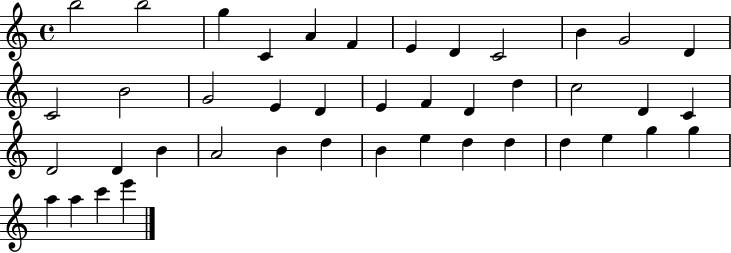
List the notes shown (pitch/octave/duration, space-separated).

B5/h B5/h G5/q C4/q A4/q F4/q E4/q D4/q C4/h B4/q G4/h D4/q C4/h B4/h G4/h E4/q D4/q E4/q F4/q D4/q D5/q C5/h D4/q C4/q D4/h D4/q B4/q A4/h B4/q D5/q B4/q E5/q D5/q D5/q D5/q E5/q G5/q G5/q A5/q A5/q C6/q E6/q